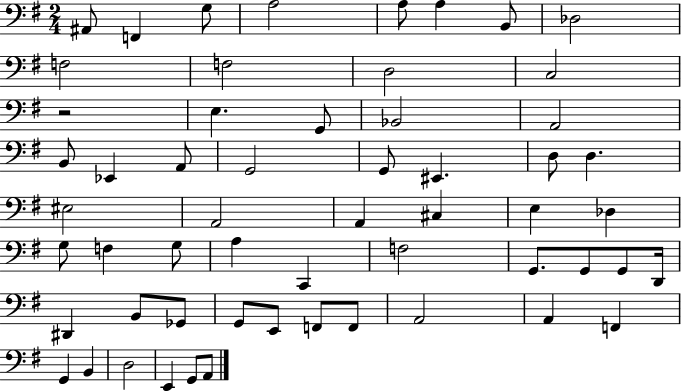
{
  \clef bass
  \numericTimeSignature
  \time 2/4
  \key g \major
  ais,8 f,4 g8 | a2 | a8 a4 b,8 | des2 | \break f2 | f2 | d2 | c2 | \break r2 | e4. g,8 | bes,2 | a,2 | \break b,8 ees,4 a,8 | g,2 | g,8 eis,4. | d8 d4. | \break eis2 | a,2 | a,4 cis4 | e4 des4 | \break g8 f4 g8 | a4 c,4 | f2 | g,8. g,8 g,8 d,16 | \break dis,4 b,8 ges,8 | g,8 e,8 f,8 f,8 | a,2 | a,4 f,4 | \break g,4 b,4 | d2 | e,4 g,8 a,8 | \bar "|."
}